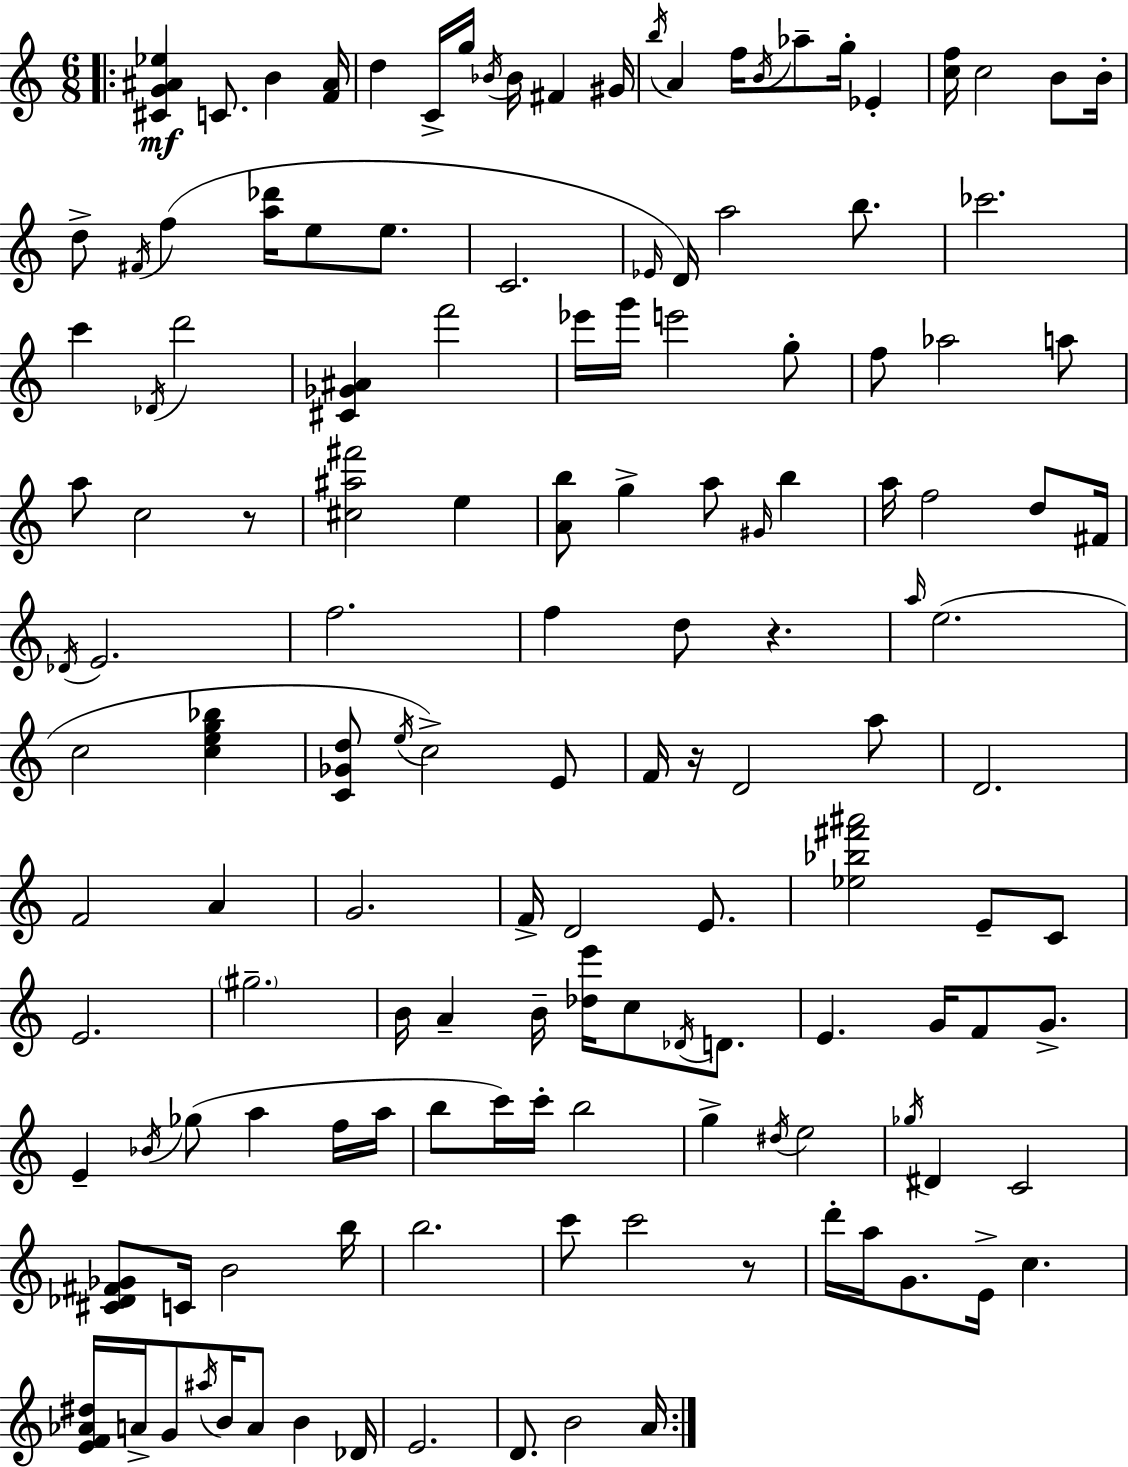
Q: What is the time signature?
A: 6/8